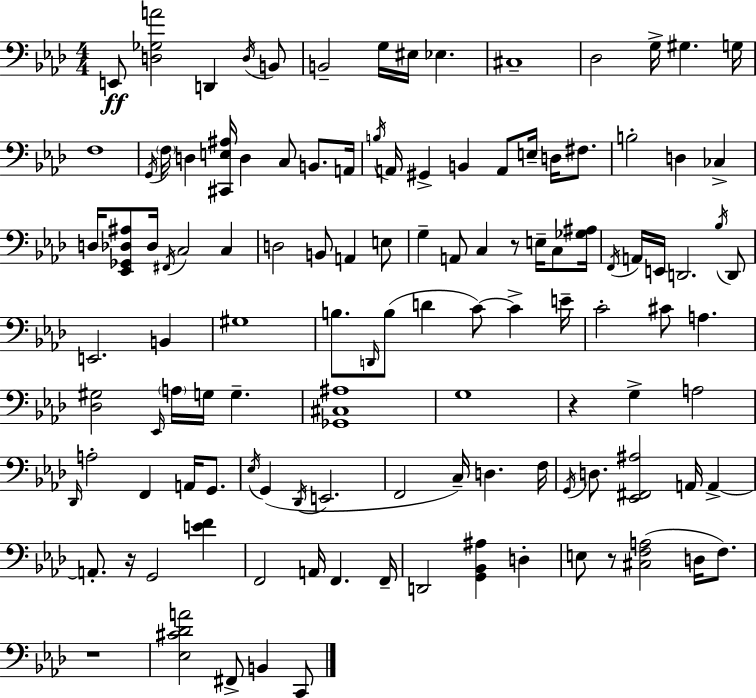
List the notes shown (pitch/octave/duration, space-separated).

E2/e [D3,Gb3,A4]/h D2/q {D3/s} B2/e B2/h G3/s E#3/s Eb3/q. C#3/w Db3/h G3/s G#3/q. G3/s F3/w {G2/s} F3/s D3/q [C#2,E3,A#3]/s D3/q C3/e B2/e. A2/s {B3/s} A2/s G#2/q B2/q A2/e E3/s D3/s F#3/e. B3/h D3/q Cb3/q D3/s [Eb2,Gb2,Db3,A#3]/e Db3/s {F#2/s} C3/h C3/q D3/h B2/e A2/q E3/e G3/q A2/e C3/q R/e E3/s C3/e [Gb3,A#3]/s {F2/s} A2/s E2/s D2/h. {Bb3/s} D2/e E2/h. B2/q G#3/w B3/e. {D2/s} B3/e D4/q C4/e C4/q E4/s C4/h C#4/e A3/q. [Db3,G#3]/h {Eb2/s} A3/s G3/s G3/q. [Gb2,C#3,A#3]/w G3/w R/q G3/q A3/h {Db2/s} A3/h F2/q A2/s G2/e. {Eb3/s} G2/q {Db2/s} E2/h. F2/h C3/s D3/q. F3/s {G2/s} D3/e. [Eb2,F#2,A#3]/h A2/s A2/q A2/e. R/s G2/h [E4,F4]/q F2/h A2/s F2/q. F2/s D2/h [G2,Bb2,A#3]/q D3/q E3/e R/e [C#3,F3,A3]/h D3/s F3/e. R/w [Eb3,C#4,Db4,A4]/h F#2/e B2/q C2/e